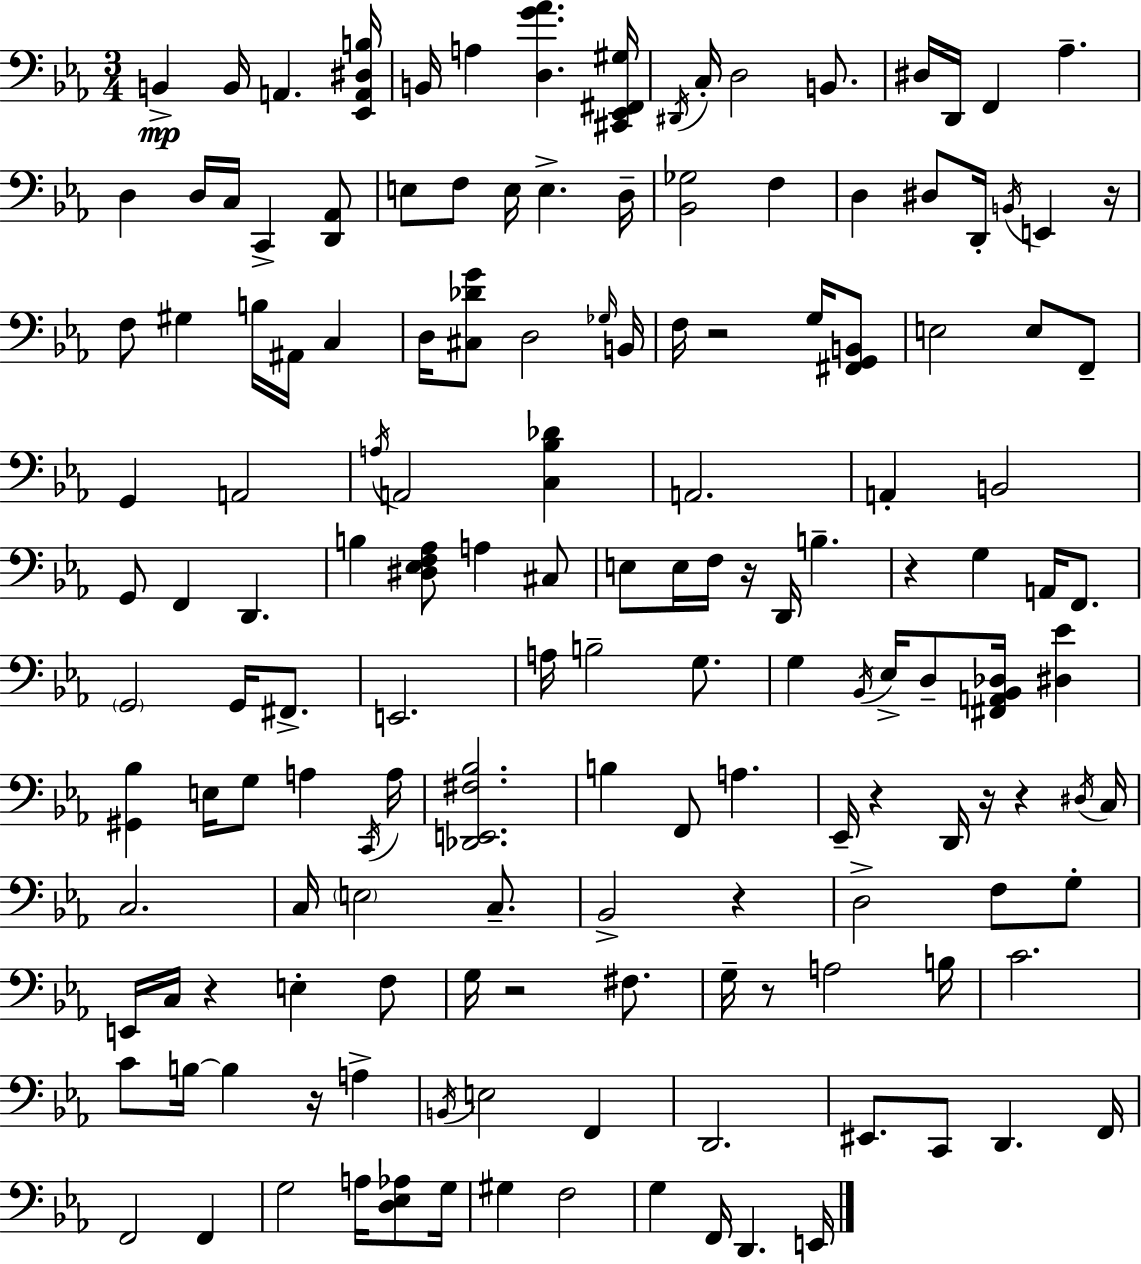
{
  \clef bass
  \numericTimeSignature
  \time 3/4
  \key c \minor
  b,4->\mp b,16 a,4. <ees, a, dis b>16 | b,16 a4 <d g' aes'>4. <cis, ees, fis, gis>16 | \acciaccatura { dis,16 } c16-. d2 b,8. | dis16 d,16 f,4 aes4.-- | \break d4 d16 c16 c,4-> <d, aes,>8 | e8 f8 e16 e4.-> d16-- | <bes, ges>2 f4 | d4 dis8 d,16-. \acciaccatura { b,16 } e,4 r16 | \break f8 gis4 b16 ais,16 c4 | d16 <cis des' g'>8 d2 \grace { ges16 } b,16 | f16 r2 g16 <fis, g, b,>8 | e2 e8 f,8-- | \break g,4 a,2 | \acciaccatura { a16 } a,2 <c bes des'>4 | a,2. | a,4-. b,2 | \break g,8 f,4 d,4. | b4 <dis ees f aes>8 a4 cis8 | e8 e16 f16 r16 d,16 b4.-- | r4 g4 a,16 f,8. | \break \parenthesize g,2 g,16 fis,8.-> | e,2. | a16 b2-- g8. | g4 \acciaccatura { bes,16 } ees16-> d8-- <fis, a, bes, des>16 <dis ees'>4 | \break <gis, bes>4 e16 g8 a4 \acciaccatura { c,16 } a16 | <des, e, fis bes>2. | b4 f,8 a4. | ees,16-- r4 d,16 r16 r4 \acciaccatura { dis16 } c16 | \break c2. | c16 \parenthesize e2 c8.-- | bes,2-> r4 | d2-> f8 g8-. | \break e,16 c16 r4 e4-. f8 | g16 r2 fis8. | g16-- r8 a2 b16 | c'2. | \break c'8 b16~ b4 r16 a4-> | \acciaccatura { b,16 } e2 f,4 | d,2. | eis,8. c,8 d,4. f,16 | \break f,2 f,4 | g2 a16 <d ees aes>8 g16 | gis4 f2 | g4 f,16 d,4. e,16 | \break \bar "|."
}